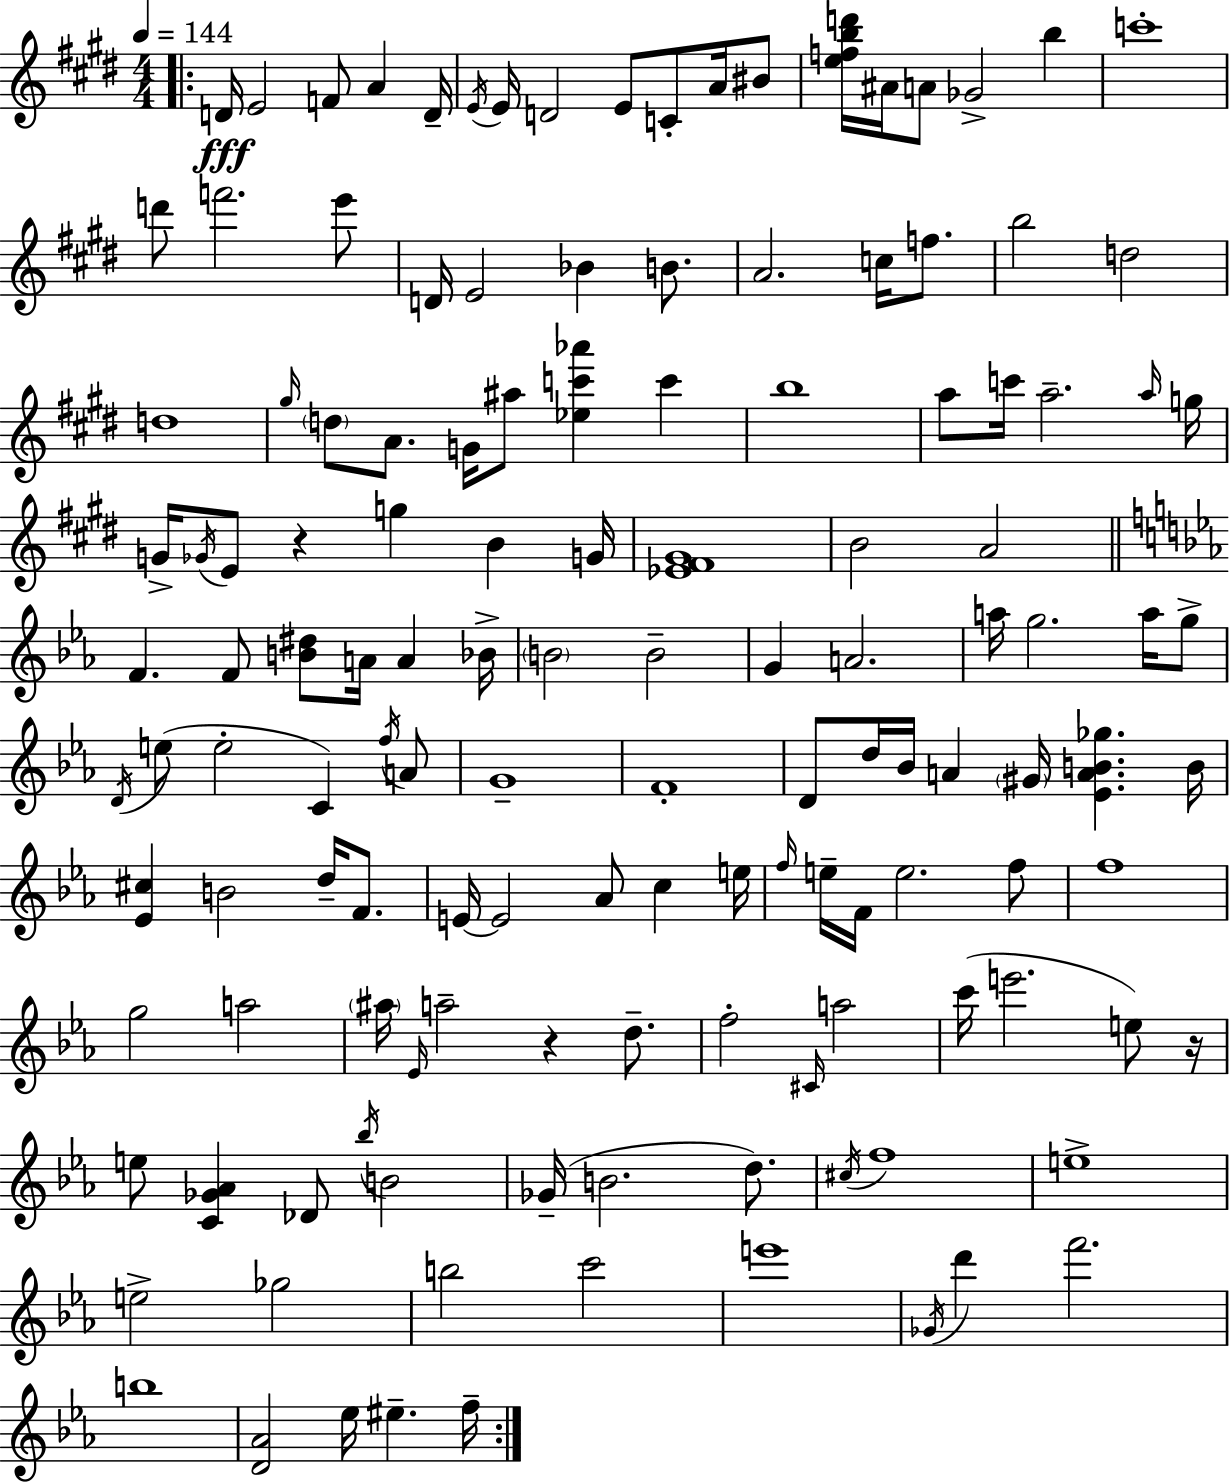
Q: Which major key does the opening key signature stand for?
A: E major